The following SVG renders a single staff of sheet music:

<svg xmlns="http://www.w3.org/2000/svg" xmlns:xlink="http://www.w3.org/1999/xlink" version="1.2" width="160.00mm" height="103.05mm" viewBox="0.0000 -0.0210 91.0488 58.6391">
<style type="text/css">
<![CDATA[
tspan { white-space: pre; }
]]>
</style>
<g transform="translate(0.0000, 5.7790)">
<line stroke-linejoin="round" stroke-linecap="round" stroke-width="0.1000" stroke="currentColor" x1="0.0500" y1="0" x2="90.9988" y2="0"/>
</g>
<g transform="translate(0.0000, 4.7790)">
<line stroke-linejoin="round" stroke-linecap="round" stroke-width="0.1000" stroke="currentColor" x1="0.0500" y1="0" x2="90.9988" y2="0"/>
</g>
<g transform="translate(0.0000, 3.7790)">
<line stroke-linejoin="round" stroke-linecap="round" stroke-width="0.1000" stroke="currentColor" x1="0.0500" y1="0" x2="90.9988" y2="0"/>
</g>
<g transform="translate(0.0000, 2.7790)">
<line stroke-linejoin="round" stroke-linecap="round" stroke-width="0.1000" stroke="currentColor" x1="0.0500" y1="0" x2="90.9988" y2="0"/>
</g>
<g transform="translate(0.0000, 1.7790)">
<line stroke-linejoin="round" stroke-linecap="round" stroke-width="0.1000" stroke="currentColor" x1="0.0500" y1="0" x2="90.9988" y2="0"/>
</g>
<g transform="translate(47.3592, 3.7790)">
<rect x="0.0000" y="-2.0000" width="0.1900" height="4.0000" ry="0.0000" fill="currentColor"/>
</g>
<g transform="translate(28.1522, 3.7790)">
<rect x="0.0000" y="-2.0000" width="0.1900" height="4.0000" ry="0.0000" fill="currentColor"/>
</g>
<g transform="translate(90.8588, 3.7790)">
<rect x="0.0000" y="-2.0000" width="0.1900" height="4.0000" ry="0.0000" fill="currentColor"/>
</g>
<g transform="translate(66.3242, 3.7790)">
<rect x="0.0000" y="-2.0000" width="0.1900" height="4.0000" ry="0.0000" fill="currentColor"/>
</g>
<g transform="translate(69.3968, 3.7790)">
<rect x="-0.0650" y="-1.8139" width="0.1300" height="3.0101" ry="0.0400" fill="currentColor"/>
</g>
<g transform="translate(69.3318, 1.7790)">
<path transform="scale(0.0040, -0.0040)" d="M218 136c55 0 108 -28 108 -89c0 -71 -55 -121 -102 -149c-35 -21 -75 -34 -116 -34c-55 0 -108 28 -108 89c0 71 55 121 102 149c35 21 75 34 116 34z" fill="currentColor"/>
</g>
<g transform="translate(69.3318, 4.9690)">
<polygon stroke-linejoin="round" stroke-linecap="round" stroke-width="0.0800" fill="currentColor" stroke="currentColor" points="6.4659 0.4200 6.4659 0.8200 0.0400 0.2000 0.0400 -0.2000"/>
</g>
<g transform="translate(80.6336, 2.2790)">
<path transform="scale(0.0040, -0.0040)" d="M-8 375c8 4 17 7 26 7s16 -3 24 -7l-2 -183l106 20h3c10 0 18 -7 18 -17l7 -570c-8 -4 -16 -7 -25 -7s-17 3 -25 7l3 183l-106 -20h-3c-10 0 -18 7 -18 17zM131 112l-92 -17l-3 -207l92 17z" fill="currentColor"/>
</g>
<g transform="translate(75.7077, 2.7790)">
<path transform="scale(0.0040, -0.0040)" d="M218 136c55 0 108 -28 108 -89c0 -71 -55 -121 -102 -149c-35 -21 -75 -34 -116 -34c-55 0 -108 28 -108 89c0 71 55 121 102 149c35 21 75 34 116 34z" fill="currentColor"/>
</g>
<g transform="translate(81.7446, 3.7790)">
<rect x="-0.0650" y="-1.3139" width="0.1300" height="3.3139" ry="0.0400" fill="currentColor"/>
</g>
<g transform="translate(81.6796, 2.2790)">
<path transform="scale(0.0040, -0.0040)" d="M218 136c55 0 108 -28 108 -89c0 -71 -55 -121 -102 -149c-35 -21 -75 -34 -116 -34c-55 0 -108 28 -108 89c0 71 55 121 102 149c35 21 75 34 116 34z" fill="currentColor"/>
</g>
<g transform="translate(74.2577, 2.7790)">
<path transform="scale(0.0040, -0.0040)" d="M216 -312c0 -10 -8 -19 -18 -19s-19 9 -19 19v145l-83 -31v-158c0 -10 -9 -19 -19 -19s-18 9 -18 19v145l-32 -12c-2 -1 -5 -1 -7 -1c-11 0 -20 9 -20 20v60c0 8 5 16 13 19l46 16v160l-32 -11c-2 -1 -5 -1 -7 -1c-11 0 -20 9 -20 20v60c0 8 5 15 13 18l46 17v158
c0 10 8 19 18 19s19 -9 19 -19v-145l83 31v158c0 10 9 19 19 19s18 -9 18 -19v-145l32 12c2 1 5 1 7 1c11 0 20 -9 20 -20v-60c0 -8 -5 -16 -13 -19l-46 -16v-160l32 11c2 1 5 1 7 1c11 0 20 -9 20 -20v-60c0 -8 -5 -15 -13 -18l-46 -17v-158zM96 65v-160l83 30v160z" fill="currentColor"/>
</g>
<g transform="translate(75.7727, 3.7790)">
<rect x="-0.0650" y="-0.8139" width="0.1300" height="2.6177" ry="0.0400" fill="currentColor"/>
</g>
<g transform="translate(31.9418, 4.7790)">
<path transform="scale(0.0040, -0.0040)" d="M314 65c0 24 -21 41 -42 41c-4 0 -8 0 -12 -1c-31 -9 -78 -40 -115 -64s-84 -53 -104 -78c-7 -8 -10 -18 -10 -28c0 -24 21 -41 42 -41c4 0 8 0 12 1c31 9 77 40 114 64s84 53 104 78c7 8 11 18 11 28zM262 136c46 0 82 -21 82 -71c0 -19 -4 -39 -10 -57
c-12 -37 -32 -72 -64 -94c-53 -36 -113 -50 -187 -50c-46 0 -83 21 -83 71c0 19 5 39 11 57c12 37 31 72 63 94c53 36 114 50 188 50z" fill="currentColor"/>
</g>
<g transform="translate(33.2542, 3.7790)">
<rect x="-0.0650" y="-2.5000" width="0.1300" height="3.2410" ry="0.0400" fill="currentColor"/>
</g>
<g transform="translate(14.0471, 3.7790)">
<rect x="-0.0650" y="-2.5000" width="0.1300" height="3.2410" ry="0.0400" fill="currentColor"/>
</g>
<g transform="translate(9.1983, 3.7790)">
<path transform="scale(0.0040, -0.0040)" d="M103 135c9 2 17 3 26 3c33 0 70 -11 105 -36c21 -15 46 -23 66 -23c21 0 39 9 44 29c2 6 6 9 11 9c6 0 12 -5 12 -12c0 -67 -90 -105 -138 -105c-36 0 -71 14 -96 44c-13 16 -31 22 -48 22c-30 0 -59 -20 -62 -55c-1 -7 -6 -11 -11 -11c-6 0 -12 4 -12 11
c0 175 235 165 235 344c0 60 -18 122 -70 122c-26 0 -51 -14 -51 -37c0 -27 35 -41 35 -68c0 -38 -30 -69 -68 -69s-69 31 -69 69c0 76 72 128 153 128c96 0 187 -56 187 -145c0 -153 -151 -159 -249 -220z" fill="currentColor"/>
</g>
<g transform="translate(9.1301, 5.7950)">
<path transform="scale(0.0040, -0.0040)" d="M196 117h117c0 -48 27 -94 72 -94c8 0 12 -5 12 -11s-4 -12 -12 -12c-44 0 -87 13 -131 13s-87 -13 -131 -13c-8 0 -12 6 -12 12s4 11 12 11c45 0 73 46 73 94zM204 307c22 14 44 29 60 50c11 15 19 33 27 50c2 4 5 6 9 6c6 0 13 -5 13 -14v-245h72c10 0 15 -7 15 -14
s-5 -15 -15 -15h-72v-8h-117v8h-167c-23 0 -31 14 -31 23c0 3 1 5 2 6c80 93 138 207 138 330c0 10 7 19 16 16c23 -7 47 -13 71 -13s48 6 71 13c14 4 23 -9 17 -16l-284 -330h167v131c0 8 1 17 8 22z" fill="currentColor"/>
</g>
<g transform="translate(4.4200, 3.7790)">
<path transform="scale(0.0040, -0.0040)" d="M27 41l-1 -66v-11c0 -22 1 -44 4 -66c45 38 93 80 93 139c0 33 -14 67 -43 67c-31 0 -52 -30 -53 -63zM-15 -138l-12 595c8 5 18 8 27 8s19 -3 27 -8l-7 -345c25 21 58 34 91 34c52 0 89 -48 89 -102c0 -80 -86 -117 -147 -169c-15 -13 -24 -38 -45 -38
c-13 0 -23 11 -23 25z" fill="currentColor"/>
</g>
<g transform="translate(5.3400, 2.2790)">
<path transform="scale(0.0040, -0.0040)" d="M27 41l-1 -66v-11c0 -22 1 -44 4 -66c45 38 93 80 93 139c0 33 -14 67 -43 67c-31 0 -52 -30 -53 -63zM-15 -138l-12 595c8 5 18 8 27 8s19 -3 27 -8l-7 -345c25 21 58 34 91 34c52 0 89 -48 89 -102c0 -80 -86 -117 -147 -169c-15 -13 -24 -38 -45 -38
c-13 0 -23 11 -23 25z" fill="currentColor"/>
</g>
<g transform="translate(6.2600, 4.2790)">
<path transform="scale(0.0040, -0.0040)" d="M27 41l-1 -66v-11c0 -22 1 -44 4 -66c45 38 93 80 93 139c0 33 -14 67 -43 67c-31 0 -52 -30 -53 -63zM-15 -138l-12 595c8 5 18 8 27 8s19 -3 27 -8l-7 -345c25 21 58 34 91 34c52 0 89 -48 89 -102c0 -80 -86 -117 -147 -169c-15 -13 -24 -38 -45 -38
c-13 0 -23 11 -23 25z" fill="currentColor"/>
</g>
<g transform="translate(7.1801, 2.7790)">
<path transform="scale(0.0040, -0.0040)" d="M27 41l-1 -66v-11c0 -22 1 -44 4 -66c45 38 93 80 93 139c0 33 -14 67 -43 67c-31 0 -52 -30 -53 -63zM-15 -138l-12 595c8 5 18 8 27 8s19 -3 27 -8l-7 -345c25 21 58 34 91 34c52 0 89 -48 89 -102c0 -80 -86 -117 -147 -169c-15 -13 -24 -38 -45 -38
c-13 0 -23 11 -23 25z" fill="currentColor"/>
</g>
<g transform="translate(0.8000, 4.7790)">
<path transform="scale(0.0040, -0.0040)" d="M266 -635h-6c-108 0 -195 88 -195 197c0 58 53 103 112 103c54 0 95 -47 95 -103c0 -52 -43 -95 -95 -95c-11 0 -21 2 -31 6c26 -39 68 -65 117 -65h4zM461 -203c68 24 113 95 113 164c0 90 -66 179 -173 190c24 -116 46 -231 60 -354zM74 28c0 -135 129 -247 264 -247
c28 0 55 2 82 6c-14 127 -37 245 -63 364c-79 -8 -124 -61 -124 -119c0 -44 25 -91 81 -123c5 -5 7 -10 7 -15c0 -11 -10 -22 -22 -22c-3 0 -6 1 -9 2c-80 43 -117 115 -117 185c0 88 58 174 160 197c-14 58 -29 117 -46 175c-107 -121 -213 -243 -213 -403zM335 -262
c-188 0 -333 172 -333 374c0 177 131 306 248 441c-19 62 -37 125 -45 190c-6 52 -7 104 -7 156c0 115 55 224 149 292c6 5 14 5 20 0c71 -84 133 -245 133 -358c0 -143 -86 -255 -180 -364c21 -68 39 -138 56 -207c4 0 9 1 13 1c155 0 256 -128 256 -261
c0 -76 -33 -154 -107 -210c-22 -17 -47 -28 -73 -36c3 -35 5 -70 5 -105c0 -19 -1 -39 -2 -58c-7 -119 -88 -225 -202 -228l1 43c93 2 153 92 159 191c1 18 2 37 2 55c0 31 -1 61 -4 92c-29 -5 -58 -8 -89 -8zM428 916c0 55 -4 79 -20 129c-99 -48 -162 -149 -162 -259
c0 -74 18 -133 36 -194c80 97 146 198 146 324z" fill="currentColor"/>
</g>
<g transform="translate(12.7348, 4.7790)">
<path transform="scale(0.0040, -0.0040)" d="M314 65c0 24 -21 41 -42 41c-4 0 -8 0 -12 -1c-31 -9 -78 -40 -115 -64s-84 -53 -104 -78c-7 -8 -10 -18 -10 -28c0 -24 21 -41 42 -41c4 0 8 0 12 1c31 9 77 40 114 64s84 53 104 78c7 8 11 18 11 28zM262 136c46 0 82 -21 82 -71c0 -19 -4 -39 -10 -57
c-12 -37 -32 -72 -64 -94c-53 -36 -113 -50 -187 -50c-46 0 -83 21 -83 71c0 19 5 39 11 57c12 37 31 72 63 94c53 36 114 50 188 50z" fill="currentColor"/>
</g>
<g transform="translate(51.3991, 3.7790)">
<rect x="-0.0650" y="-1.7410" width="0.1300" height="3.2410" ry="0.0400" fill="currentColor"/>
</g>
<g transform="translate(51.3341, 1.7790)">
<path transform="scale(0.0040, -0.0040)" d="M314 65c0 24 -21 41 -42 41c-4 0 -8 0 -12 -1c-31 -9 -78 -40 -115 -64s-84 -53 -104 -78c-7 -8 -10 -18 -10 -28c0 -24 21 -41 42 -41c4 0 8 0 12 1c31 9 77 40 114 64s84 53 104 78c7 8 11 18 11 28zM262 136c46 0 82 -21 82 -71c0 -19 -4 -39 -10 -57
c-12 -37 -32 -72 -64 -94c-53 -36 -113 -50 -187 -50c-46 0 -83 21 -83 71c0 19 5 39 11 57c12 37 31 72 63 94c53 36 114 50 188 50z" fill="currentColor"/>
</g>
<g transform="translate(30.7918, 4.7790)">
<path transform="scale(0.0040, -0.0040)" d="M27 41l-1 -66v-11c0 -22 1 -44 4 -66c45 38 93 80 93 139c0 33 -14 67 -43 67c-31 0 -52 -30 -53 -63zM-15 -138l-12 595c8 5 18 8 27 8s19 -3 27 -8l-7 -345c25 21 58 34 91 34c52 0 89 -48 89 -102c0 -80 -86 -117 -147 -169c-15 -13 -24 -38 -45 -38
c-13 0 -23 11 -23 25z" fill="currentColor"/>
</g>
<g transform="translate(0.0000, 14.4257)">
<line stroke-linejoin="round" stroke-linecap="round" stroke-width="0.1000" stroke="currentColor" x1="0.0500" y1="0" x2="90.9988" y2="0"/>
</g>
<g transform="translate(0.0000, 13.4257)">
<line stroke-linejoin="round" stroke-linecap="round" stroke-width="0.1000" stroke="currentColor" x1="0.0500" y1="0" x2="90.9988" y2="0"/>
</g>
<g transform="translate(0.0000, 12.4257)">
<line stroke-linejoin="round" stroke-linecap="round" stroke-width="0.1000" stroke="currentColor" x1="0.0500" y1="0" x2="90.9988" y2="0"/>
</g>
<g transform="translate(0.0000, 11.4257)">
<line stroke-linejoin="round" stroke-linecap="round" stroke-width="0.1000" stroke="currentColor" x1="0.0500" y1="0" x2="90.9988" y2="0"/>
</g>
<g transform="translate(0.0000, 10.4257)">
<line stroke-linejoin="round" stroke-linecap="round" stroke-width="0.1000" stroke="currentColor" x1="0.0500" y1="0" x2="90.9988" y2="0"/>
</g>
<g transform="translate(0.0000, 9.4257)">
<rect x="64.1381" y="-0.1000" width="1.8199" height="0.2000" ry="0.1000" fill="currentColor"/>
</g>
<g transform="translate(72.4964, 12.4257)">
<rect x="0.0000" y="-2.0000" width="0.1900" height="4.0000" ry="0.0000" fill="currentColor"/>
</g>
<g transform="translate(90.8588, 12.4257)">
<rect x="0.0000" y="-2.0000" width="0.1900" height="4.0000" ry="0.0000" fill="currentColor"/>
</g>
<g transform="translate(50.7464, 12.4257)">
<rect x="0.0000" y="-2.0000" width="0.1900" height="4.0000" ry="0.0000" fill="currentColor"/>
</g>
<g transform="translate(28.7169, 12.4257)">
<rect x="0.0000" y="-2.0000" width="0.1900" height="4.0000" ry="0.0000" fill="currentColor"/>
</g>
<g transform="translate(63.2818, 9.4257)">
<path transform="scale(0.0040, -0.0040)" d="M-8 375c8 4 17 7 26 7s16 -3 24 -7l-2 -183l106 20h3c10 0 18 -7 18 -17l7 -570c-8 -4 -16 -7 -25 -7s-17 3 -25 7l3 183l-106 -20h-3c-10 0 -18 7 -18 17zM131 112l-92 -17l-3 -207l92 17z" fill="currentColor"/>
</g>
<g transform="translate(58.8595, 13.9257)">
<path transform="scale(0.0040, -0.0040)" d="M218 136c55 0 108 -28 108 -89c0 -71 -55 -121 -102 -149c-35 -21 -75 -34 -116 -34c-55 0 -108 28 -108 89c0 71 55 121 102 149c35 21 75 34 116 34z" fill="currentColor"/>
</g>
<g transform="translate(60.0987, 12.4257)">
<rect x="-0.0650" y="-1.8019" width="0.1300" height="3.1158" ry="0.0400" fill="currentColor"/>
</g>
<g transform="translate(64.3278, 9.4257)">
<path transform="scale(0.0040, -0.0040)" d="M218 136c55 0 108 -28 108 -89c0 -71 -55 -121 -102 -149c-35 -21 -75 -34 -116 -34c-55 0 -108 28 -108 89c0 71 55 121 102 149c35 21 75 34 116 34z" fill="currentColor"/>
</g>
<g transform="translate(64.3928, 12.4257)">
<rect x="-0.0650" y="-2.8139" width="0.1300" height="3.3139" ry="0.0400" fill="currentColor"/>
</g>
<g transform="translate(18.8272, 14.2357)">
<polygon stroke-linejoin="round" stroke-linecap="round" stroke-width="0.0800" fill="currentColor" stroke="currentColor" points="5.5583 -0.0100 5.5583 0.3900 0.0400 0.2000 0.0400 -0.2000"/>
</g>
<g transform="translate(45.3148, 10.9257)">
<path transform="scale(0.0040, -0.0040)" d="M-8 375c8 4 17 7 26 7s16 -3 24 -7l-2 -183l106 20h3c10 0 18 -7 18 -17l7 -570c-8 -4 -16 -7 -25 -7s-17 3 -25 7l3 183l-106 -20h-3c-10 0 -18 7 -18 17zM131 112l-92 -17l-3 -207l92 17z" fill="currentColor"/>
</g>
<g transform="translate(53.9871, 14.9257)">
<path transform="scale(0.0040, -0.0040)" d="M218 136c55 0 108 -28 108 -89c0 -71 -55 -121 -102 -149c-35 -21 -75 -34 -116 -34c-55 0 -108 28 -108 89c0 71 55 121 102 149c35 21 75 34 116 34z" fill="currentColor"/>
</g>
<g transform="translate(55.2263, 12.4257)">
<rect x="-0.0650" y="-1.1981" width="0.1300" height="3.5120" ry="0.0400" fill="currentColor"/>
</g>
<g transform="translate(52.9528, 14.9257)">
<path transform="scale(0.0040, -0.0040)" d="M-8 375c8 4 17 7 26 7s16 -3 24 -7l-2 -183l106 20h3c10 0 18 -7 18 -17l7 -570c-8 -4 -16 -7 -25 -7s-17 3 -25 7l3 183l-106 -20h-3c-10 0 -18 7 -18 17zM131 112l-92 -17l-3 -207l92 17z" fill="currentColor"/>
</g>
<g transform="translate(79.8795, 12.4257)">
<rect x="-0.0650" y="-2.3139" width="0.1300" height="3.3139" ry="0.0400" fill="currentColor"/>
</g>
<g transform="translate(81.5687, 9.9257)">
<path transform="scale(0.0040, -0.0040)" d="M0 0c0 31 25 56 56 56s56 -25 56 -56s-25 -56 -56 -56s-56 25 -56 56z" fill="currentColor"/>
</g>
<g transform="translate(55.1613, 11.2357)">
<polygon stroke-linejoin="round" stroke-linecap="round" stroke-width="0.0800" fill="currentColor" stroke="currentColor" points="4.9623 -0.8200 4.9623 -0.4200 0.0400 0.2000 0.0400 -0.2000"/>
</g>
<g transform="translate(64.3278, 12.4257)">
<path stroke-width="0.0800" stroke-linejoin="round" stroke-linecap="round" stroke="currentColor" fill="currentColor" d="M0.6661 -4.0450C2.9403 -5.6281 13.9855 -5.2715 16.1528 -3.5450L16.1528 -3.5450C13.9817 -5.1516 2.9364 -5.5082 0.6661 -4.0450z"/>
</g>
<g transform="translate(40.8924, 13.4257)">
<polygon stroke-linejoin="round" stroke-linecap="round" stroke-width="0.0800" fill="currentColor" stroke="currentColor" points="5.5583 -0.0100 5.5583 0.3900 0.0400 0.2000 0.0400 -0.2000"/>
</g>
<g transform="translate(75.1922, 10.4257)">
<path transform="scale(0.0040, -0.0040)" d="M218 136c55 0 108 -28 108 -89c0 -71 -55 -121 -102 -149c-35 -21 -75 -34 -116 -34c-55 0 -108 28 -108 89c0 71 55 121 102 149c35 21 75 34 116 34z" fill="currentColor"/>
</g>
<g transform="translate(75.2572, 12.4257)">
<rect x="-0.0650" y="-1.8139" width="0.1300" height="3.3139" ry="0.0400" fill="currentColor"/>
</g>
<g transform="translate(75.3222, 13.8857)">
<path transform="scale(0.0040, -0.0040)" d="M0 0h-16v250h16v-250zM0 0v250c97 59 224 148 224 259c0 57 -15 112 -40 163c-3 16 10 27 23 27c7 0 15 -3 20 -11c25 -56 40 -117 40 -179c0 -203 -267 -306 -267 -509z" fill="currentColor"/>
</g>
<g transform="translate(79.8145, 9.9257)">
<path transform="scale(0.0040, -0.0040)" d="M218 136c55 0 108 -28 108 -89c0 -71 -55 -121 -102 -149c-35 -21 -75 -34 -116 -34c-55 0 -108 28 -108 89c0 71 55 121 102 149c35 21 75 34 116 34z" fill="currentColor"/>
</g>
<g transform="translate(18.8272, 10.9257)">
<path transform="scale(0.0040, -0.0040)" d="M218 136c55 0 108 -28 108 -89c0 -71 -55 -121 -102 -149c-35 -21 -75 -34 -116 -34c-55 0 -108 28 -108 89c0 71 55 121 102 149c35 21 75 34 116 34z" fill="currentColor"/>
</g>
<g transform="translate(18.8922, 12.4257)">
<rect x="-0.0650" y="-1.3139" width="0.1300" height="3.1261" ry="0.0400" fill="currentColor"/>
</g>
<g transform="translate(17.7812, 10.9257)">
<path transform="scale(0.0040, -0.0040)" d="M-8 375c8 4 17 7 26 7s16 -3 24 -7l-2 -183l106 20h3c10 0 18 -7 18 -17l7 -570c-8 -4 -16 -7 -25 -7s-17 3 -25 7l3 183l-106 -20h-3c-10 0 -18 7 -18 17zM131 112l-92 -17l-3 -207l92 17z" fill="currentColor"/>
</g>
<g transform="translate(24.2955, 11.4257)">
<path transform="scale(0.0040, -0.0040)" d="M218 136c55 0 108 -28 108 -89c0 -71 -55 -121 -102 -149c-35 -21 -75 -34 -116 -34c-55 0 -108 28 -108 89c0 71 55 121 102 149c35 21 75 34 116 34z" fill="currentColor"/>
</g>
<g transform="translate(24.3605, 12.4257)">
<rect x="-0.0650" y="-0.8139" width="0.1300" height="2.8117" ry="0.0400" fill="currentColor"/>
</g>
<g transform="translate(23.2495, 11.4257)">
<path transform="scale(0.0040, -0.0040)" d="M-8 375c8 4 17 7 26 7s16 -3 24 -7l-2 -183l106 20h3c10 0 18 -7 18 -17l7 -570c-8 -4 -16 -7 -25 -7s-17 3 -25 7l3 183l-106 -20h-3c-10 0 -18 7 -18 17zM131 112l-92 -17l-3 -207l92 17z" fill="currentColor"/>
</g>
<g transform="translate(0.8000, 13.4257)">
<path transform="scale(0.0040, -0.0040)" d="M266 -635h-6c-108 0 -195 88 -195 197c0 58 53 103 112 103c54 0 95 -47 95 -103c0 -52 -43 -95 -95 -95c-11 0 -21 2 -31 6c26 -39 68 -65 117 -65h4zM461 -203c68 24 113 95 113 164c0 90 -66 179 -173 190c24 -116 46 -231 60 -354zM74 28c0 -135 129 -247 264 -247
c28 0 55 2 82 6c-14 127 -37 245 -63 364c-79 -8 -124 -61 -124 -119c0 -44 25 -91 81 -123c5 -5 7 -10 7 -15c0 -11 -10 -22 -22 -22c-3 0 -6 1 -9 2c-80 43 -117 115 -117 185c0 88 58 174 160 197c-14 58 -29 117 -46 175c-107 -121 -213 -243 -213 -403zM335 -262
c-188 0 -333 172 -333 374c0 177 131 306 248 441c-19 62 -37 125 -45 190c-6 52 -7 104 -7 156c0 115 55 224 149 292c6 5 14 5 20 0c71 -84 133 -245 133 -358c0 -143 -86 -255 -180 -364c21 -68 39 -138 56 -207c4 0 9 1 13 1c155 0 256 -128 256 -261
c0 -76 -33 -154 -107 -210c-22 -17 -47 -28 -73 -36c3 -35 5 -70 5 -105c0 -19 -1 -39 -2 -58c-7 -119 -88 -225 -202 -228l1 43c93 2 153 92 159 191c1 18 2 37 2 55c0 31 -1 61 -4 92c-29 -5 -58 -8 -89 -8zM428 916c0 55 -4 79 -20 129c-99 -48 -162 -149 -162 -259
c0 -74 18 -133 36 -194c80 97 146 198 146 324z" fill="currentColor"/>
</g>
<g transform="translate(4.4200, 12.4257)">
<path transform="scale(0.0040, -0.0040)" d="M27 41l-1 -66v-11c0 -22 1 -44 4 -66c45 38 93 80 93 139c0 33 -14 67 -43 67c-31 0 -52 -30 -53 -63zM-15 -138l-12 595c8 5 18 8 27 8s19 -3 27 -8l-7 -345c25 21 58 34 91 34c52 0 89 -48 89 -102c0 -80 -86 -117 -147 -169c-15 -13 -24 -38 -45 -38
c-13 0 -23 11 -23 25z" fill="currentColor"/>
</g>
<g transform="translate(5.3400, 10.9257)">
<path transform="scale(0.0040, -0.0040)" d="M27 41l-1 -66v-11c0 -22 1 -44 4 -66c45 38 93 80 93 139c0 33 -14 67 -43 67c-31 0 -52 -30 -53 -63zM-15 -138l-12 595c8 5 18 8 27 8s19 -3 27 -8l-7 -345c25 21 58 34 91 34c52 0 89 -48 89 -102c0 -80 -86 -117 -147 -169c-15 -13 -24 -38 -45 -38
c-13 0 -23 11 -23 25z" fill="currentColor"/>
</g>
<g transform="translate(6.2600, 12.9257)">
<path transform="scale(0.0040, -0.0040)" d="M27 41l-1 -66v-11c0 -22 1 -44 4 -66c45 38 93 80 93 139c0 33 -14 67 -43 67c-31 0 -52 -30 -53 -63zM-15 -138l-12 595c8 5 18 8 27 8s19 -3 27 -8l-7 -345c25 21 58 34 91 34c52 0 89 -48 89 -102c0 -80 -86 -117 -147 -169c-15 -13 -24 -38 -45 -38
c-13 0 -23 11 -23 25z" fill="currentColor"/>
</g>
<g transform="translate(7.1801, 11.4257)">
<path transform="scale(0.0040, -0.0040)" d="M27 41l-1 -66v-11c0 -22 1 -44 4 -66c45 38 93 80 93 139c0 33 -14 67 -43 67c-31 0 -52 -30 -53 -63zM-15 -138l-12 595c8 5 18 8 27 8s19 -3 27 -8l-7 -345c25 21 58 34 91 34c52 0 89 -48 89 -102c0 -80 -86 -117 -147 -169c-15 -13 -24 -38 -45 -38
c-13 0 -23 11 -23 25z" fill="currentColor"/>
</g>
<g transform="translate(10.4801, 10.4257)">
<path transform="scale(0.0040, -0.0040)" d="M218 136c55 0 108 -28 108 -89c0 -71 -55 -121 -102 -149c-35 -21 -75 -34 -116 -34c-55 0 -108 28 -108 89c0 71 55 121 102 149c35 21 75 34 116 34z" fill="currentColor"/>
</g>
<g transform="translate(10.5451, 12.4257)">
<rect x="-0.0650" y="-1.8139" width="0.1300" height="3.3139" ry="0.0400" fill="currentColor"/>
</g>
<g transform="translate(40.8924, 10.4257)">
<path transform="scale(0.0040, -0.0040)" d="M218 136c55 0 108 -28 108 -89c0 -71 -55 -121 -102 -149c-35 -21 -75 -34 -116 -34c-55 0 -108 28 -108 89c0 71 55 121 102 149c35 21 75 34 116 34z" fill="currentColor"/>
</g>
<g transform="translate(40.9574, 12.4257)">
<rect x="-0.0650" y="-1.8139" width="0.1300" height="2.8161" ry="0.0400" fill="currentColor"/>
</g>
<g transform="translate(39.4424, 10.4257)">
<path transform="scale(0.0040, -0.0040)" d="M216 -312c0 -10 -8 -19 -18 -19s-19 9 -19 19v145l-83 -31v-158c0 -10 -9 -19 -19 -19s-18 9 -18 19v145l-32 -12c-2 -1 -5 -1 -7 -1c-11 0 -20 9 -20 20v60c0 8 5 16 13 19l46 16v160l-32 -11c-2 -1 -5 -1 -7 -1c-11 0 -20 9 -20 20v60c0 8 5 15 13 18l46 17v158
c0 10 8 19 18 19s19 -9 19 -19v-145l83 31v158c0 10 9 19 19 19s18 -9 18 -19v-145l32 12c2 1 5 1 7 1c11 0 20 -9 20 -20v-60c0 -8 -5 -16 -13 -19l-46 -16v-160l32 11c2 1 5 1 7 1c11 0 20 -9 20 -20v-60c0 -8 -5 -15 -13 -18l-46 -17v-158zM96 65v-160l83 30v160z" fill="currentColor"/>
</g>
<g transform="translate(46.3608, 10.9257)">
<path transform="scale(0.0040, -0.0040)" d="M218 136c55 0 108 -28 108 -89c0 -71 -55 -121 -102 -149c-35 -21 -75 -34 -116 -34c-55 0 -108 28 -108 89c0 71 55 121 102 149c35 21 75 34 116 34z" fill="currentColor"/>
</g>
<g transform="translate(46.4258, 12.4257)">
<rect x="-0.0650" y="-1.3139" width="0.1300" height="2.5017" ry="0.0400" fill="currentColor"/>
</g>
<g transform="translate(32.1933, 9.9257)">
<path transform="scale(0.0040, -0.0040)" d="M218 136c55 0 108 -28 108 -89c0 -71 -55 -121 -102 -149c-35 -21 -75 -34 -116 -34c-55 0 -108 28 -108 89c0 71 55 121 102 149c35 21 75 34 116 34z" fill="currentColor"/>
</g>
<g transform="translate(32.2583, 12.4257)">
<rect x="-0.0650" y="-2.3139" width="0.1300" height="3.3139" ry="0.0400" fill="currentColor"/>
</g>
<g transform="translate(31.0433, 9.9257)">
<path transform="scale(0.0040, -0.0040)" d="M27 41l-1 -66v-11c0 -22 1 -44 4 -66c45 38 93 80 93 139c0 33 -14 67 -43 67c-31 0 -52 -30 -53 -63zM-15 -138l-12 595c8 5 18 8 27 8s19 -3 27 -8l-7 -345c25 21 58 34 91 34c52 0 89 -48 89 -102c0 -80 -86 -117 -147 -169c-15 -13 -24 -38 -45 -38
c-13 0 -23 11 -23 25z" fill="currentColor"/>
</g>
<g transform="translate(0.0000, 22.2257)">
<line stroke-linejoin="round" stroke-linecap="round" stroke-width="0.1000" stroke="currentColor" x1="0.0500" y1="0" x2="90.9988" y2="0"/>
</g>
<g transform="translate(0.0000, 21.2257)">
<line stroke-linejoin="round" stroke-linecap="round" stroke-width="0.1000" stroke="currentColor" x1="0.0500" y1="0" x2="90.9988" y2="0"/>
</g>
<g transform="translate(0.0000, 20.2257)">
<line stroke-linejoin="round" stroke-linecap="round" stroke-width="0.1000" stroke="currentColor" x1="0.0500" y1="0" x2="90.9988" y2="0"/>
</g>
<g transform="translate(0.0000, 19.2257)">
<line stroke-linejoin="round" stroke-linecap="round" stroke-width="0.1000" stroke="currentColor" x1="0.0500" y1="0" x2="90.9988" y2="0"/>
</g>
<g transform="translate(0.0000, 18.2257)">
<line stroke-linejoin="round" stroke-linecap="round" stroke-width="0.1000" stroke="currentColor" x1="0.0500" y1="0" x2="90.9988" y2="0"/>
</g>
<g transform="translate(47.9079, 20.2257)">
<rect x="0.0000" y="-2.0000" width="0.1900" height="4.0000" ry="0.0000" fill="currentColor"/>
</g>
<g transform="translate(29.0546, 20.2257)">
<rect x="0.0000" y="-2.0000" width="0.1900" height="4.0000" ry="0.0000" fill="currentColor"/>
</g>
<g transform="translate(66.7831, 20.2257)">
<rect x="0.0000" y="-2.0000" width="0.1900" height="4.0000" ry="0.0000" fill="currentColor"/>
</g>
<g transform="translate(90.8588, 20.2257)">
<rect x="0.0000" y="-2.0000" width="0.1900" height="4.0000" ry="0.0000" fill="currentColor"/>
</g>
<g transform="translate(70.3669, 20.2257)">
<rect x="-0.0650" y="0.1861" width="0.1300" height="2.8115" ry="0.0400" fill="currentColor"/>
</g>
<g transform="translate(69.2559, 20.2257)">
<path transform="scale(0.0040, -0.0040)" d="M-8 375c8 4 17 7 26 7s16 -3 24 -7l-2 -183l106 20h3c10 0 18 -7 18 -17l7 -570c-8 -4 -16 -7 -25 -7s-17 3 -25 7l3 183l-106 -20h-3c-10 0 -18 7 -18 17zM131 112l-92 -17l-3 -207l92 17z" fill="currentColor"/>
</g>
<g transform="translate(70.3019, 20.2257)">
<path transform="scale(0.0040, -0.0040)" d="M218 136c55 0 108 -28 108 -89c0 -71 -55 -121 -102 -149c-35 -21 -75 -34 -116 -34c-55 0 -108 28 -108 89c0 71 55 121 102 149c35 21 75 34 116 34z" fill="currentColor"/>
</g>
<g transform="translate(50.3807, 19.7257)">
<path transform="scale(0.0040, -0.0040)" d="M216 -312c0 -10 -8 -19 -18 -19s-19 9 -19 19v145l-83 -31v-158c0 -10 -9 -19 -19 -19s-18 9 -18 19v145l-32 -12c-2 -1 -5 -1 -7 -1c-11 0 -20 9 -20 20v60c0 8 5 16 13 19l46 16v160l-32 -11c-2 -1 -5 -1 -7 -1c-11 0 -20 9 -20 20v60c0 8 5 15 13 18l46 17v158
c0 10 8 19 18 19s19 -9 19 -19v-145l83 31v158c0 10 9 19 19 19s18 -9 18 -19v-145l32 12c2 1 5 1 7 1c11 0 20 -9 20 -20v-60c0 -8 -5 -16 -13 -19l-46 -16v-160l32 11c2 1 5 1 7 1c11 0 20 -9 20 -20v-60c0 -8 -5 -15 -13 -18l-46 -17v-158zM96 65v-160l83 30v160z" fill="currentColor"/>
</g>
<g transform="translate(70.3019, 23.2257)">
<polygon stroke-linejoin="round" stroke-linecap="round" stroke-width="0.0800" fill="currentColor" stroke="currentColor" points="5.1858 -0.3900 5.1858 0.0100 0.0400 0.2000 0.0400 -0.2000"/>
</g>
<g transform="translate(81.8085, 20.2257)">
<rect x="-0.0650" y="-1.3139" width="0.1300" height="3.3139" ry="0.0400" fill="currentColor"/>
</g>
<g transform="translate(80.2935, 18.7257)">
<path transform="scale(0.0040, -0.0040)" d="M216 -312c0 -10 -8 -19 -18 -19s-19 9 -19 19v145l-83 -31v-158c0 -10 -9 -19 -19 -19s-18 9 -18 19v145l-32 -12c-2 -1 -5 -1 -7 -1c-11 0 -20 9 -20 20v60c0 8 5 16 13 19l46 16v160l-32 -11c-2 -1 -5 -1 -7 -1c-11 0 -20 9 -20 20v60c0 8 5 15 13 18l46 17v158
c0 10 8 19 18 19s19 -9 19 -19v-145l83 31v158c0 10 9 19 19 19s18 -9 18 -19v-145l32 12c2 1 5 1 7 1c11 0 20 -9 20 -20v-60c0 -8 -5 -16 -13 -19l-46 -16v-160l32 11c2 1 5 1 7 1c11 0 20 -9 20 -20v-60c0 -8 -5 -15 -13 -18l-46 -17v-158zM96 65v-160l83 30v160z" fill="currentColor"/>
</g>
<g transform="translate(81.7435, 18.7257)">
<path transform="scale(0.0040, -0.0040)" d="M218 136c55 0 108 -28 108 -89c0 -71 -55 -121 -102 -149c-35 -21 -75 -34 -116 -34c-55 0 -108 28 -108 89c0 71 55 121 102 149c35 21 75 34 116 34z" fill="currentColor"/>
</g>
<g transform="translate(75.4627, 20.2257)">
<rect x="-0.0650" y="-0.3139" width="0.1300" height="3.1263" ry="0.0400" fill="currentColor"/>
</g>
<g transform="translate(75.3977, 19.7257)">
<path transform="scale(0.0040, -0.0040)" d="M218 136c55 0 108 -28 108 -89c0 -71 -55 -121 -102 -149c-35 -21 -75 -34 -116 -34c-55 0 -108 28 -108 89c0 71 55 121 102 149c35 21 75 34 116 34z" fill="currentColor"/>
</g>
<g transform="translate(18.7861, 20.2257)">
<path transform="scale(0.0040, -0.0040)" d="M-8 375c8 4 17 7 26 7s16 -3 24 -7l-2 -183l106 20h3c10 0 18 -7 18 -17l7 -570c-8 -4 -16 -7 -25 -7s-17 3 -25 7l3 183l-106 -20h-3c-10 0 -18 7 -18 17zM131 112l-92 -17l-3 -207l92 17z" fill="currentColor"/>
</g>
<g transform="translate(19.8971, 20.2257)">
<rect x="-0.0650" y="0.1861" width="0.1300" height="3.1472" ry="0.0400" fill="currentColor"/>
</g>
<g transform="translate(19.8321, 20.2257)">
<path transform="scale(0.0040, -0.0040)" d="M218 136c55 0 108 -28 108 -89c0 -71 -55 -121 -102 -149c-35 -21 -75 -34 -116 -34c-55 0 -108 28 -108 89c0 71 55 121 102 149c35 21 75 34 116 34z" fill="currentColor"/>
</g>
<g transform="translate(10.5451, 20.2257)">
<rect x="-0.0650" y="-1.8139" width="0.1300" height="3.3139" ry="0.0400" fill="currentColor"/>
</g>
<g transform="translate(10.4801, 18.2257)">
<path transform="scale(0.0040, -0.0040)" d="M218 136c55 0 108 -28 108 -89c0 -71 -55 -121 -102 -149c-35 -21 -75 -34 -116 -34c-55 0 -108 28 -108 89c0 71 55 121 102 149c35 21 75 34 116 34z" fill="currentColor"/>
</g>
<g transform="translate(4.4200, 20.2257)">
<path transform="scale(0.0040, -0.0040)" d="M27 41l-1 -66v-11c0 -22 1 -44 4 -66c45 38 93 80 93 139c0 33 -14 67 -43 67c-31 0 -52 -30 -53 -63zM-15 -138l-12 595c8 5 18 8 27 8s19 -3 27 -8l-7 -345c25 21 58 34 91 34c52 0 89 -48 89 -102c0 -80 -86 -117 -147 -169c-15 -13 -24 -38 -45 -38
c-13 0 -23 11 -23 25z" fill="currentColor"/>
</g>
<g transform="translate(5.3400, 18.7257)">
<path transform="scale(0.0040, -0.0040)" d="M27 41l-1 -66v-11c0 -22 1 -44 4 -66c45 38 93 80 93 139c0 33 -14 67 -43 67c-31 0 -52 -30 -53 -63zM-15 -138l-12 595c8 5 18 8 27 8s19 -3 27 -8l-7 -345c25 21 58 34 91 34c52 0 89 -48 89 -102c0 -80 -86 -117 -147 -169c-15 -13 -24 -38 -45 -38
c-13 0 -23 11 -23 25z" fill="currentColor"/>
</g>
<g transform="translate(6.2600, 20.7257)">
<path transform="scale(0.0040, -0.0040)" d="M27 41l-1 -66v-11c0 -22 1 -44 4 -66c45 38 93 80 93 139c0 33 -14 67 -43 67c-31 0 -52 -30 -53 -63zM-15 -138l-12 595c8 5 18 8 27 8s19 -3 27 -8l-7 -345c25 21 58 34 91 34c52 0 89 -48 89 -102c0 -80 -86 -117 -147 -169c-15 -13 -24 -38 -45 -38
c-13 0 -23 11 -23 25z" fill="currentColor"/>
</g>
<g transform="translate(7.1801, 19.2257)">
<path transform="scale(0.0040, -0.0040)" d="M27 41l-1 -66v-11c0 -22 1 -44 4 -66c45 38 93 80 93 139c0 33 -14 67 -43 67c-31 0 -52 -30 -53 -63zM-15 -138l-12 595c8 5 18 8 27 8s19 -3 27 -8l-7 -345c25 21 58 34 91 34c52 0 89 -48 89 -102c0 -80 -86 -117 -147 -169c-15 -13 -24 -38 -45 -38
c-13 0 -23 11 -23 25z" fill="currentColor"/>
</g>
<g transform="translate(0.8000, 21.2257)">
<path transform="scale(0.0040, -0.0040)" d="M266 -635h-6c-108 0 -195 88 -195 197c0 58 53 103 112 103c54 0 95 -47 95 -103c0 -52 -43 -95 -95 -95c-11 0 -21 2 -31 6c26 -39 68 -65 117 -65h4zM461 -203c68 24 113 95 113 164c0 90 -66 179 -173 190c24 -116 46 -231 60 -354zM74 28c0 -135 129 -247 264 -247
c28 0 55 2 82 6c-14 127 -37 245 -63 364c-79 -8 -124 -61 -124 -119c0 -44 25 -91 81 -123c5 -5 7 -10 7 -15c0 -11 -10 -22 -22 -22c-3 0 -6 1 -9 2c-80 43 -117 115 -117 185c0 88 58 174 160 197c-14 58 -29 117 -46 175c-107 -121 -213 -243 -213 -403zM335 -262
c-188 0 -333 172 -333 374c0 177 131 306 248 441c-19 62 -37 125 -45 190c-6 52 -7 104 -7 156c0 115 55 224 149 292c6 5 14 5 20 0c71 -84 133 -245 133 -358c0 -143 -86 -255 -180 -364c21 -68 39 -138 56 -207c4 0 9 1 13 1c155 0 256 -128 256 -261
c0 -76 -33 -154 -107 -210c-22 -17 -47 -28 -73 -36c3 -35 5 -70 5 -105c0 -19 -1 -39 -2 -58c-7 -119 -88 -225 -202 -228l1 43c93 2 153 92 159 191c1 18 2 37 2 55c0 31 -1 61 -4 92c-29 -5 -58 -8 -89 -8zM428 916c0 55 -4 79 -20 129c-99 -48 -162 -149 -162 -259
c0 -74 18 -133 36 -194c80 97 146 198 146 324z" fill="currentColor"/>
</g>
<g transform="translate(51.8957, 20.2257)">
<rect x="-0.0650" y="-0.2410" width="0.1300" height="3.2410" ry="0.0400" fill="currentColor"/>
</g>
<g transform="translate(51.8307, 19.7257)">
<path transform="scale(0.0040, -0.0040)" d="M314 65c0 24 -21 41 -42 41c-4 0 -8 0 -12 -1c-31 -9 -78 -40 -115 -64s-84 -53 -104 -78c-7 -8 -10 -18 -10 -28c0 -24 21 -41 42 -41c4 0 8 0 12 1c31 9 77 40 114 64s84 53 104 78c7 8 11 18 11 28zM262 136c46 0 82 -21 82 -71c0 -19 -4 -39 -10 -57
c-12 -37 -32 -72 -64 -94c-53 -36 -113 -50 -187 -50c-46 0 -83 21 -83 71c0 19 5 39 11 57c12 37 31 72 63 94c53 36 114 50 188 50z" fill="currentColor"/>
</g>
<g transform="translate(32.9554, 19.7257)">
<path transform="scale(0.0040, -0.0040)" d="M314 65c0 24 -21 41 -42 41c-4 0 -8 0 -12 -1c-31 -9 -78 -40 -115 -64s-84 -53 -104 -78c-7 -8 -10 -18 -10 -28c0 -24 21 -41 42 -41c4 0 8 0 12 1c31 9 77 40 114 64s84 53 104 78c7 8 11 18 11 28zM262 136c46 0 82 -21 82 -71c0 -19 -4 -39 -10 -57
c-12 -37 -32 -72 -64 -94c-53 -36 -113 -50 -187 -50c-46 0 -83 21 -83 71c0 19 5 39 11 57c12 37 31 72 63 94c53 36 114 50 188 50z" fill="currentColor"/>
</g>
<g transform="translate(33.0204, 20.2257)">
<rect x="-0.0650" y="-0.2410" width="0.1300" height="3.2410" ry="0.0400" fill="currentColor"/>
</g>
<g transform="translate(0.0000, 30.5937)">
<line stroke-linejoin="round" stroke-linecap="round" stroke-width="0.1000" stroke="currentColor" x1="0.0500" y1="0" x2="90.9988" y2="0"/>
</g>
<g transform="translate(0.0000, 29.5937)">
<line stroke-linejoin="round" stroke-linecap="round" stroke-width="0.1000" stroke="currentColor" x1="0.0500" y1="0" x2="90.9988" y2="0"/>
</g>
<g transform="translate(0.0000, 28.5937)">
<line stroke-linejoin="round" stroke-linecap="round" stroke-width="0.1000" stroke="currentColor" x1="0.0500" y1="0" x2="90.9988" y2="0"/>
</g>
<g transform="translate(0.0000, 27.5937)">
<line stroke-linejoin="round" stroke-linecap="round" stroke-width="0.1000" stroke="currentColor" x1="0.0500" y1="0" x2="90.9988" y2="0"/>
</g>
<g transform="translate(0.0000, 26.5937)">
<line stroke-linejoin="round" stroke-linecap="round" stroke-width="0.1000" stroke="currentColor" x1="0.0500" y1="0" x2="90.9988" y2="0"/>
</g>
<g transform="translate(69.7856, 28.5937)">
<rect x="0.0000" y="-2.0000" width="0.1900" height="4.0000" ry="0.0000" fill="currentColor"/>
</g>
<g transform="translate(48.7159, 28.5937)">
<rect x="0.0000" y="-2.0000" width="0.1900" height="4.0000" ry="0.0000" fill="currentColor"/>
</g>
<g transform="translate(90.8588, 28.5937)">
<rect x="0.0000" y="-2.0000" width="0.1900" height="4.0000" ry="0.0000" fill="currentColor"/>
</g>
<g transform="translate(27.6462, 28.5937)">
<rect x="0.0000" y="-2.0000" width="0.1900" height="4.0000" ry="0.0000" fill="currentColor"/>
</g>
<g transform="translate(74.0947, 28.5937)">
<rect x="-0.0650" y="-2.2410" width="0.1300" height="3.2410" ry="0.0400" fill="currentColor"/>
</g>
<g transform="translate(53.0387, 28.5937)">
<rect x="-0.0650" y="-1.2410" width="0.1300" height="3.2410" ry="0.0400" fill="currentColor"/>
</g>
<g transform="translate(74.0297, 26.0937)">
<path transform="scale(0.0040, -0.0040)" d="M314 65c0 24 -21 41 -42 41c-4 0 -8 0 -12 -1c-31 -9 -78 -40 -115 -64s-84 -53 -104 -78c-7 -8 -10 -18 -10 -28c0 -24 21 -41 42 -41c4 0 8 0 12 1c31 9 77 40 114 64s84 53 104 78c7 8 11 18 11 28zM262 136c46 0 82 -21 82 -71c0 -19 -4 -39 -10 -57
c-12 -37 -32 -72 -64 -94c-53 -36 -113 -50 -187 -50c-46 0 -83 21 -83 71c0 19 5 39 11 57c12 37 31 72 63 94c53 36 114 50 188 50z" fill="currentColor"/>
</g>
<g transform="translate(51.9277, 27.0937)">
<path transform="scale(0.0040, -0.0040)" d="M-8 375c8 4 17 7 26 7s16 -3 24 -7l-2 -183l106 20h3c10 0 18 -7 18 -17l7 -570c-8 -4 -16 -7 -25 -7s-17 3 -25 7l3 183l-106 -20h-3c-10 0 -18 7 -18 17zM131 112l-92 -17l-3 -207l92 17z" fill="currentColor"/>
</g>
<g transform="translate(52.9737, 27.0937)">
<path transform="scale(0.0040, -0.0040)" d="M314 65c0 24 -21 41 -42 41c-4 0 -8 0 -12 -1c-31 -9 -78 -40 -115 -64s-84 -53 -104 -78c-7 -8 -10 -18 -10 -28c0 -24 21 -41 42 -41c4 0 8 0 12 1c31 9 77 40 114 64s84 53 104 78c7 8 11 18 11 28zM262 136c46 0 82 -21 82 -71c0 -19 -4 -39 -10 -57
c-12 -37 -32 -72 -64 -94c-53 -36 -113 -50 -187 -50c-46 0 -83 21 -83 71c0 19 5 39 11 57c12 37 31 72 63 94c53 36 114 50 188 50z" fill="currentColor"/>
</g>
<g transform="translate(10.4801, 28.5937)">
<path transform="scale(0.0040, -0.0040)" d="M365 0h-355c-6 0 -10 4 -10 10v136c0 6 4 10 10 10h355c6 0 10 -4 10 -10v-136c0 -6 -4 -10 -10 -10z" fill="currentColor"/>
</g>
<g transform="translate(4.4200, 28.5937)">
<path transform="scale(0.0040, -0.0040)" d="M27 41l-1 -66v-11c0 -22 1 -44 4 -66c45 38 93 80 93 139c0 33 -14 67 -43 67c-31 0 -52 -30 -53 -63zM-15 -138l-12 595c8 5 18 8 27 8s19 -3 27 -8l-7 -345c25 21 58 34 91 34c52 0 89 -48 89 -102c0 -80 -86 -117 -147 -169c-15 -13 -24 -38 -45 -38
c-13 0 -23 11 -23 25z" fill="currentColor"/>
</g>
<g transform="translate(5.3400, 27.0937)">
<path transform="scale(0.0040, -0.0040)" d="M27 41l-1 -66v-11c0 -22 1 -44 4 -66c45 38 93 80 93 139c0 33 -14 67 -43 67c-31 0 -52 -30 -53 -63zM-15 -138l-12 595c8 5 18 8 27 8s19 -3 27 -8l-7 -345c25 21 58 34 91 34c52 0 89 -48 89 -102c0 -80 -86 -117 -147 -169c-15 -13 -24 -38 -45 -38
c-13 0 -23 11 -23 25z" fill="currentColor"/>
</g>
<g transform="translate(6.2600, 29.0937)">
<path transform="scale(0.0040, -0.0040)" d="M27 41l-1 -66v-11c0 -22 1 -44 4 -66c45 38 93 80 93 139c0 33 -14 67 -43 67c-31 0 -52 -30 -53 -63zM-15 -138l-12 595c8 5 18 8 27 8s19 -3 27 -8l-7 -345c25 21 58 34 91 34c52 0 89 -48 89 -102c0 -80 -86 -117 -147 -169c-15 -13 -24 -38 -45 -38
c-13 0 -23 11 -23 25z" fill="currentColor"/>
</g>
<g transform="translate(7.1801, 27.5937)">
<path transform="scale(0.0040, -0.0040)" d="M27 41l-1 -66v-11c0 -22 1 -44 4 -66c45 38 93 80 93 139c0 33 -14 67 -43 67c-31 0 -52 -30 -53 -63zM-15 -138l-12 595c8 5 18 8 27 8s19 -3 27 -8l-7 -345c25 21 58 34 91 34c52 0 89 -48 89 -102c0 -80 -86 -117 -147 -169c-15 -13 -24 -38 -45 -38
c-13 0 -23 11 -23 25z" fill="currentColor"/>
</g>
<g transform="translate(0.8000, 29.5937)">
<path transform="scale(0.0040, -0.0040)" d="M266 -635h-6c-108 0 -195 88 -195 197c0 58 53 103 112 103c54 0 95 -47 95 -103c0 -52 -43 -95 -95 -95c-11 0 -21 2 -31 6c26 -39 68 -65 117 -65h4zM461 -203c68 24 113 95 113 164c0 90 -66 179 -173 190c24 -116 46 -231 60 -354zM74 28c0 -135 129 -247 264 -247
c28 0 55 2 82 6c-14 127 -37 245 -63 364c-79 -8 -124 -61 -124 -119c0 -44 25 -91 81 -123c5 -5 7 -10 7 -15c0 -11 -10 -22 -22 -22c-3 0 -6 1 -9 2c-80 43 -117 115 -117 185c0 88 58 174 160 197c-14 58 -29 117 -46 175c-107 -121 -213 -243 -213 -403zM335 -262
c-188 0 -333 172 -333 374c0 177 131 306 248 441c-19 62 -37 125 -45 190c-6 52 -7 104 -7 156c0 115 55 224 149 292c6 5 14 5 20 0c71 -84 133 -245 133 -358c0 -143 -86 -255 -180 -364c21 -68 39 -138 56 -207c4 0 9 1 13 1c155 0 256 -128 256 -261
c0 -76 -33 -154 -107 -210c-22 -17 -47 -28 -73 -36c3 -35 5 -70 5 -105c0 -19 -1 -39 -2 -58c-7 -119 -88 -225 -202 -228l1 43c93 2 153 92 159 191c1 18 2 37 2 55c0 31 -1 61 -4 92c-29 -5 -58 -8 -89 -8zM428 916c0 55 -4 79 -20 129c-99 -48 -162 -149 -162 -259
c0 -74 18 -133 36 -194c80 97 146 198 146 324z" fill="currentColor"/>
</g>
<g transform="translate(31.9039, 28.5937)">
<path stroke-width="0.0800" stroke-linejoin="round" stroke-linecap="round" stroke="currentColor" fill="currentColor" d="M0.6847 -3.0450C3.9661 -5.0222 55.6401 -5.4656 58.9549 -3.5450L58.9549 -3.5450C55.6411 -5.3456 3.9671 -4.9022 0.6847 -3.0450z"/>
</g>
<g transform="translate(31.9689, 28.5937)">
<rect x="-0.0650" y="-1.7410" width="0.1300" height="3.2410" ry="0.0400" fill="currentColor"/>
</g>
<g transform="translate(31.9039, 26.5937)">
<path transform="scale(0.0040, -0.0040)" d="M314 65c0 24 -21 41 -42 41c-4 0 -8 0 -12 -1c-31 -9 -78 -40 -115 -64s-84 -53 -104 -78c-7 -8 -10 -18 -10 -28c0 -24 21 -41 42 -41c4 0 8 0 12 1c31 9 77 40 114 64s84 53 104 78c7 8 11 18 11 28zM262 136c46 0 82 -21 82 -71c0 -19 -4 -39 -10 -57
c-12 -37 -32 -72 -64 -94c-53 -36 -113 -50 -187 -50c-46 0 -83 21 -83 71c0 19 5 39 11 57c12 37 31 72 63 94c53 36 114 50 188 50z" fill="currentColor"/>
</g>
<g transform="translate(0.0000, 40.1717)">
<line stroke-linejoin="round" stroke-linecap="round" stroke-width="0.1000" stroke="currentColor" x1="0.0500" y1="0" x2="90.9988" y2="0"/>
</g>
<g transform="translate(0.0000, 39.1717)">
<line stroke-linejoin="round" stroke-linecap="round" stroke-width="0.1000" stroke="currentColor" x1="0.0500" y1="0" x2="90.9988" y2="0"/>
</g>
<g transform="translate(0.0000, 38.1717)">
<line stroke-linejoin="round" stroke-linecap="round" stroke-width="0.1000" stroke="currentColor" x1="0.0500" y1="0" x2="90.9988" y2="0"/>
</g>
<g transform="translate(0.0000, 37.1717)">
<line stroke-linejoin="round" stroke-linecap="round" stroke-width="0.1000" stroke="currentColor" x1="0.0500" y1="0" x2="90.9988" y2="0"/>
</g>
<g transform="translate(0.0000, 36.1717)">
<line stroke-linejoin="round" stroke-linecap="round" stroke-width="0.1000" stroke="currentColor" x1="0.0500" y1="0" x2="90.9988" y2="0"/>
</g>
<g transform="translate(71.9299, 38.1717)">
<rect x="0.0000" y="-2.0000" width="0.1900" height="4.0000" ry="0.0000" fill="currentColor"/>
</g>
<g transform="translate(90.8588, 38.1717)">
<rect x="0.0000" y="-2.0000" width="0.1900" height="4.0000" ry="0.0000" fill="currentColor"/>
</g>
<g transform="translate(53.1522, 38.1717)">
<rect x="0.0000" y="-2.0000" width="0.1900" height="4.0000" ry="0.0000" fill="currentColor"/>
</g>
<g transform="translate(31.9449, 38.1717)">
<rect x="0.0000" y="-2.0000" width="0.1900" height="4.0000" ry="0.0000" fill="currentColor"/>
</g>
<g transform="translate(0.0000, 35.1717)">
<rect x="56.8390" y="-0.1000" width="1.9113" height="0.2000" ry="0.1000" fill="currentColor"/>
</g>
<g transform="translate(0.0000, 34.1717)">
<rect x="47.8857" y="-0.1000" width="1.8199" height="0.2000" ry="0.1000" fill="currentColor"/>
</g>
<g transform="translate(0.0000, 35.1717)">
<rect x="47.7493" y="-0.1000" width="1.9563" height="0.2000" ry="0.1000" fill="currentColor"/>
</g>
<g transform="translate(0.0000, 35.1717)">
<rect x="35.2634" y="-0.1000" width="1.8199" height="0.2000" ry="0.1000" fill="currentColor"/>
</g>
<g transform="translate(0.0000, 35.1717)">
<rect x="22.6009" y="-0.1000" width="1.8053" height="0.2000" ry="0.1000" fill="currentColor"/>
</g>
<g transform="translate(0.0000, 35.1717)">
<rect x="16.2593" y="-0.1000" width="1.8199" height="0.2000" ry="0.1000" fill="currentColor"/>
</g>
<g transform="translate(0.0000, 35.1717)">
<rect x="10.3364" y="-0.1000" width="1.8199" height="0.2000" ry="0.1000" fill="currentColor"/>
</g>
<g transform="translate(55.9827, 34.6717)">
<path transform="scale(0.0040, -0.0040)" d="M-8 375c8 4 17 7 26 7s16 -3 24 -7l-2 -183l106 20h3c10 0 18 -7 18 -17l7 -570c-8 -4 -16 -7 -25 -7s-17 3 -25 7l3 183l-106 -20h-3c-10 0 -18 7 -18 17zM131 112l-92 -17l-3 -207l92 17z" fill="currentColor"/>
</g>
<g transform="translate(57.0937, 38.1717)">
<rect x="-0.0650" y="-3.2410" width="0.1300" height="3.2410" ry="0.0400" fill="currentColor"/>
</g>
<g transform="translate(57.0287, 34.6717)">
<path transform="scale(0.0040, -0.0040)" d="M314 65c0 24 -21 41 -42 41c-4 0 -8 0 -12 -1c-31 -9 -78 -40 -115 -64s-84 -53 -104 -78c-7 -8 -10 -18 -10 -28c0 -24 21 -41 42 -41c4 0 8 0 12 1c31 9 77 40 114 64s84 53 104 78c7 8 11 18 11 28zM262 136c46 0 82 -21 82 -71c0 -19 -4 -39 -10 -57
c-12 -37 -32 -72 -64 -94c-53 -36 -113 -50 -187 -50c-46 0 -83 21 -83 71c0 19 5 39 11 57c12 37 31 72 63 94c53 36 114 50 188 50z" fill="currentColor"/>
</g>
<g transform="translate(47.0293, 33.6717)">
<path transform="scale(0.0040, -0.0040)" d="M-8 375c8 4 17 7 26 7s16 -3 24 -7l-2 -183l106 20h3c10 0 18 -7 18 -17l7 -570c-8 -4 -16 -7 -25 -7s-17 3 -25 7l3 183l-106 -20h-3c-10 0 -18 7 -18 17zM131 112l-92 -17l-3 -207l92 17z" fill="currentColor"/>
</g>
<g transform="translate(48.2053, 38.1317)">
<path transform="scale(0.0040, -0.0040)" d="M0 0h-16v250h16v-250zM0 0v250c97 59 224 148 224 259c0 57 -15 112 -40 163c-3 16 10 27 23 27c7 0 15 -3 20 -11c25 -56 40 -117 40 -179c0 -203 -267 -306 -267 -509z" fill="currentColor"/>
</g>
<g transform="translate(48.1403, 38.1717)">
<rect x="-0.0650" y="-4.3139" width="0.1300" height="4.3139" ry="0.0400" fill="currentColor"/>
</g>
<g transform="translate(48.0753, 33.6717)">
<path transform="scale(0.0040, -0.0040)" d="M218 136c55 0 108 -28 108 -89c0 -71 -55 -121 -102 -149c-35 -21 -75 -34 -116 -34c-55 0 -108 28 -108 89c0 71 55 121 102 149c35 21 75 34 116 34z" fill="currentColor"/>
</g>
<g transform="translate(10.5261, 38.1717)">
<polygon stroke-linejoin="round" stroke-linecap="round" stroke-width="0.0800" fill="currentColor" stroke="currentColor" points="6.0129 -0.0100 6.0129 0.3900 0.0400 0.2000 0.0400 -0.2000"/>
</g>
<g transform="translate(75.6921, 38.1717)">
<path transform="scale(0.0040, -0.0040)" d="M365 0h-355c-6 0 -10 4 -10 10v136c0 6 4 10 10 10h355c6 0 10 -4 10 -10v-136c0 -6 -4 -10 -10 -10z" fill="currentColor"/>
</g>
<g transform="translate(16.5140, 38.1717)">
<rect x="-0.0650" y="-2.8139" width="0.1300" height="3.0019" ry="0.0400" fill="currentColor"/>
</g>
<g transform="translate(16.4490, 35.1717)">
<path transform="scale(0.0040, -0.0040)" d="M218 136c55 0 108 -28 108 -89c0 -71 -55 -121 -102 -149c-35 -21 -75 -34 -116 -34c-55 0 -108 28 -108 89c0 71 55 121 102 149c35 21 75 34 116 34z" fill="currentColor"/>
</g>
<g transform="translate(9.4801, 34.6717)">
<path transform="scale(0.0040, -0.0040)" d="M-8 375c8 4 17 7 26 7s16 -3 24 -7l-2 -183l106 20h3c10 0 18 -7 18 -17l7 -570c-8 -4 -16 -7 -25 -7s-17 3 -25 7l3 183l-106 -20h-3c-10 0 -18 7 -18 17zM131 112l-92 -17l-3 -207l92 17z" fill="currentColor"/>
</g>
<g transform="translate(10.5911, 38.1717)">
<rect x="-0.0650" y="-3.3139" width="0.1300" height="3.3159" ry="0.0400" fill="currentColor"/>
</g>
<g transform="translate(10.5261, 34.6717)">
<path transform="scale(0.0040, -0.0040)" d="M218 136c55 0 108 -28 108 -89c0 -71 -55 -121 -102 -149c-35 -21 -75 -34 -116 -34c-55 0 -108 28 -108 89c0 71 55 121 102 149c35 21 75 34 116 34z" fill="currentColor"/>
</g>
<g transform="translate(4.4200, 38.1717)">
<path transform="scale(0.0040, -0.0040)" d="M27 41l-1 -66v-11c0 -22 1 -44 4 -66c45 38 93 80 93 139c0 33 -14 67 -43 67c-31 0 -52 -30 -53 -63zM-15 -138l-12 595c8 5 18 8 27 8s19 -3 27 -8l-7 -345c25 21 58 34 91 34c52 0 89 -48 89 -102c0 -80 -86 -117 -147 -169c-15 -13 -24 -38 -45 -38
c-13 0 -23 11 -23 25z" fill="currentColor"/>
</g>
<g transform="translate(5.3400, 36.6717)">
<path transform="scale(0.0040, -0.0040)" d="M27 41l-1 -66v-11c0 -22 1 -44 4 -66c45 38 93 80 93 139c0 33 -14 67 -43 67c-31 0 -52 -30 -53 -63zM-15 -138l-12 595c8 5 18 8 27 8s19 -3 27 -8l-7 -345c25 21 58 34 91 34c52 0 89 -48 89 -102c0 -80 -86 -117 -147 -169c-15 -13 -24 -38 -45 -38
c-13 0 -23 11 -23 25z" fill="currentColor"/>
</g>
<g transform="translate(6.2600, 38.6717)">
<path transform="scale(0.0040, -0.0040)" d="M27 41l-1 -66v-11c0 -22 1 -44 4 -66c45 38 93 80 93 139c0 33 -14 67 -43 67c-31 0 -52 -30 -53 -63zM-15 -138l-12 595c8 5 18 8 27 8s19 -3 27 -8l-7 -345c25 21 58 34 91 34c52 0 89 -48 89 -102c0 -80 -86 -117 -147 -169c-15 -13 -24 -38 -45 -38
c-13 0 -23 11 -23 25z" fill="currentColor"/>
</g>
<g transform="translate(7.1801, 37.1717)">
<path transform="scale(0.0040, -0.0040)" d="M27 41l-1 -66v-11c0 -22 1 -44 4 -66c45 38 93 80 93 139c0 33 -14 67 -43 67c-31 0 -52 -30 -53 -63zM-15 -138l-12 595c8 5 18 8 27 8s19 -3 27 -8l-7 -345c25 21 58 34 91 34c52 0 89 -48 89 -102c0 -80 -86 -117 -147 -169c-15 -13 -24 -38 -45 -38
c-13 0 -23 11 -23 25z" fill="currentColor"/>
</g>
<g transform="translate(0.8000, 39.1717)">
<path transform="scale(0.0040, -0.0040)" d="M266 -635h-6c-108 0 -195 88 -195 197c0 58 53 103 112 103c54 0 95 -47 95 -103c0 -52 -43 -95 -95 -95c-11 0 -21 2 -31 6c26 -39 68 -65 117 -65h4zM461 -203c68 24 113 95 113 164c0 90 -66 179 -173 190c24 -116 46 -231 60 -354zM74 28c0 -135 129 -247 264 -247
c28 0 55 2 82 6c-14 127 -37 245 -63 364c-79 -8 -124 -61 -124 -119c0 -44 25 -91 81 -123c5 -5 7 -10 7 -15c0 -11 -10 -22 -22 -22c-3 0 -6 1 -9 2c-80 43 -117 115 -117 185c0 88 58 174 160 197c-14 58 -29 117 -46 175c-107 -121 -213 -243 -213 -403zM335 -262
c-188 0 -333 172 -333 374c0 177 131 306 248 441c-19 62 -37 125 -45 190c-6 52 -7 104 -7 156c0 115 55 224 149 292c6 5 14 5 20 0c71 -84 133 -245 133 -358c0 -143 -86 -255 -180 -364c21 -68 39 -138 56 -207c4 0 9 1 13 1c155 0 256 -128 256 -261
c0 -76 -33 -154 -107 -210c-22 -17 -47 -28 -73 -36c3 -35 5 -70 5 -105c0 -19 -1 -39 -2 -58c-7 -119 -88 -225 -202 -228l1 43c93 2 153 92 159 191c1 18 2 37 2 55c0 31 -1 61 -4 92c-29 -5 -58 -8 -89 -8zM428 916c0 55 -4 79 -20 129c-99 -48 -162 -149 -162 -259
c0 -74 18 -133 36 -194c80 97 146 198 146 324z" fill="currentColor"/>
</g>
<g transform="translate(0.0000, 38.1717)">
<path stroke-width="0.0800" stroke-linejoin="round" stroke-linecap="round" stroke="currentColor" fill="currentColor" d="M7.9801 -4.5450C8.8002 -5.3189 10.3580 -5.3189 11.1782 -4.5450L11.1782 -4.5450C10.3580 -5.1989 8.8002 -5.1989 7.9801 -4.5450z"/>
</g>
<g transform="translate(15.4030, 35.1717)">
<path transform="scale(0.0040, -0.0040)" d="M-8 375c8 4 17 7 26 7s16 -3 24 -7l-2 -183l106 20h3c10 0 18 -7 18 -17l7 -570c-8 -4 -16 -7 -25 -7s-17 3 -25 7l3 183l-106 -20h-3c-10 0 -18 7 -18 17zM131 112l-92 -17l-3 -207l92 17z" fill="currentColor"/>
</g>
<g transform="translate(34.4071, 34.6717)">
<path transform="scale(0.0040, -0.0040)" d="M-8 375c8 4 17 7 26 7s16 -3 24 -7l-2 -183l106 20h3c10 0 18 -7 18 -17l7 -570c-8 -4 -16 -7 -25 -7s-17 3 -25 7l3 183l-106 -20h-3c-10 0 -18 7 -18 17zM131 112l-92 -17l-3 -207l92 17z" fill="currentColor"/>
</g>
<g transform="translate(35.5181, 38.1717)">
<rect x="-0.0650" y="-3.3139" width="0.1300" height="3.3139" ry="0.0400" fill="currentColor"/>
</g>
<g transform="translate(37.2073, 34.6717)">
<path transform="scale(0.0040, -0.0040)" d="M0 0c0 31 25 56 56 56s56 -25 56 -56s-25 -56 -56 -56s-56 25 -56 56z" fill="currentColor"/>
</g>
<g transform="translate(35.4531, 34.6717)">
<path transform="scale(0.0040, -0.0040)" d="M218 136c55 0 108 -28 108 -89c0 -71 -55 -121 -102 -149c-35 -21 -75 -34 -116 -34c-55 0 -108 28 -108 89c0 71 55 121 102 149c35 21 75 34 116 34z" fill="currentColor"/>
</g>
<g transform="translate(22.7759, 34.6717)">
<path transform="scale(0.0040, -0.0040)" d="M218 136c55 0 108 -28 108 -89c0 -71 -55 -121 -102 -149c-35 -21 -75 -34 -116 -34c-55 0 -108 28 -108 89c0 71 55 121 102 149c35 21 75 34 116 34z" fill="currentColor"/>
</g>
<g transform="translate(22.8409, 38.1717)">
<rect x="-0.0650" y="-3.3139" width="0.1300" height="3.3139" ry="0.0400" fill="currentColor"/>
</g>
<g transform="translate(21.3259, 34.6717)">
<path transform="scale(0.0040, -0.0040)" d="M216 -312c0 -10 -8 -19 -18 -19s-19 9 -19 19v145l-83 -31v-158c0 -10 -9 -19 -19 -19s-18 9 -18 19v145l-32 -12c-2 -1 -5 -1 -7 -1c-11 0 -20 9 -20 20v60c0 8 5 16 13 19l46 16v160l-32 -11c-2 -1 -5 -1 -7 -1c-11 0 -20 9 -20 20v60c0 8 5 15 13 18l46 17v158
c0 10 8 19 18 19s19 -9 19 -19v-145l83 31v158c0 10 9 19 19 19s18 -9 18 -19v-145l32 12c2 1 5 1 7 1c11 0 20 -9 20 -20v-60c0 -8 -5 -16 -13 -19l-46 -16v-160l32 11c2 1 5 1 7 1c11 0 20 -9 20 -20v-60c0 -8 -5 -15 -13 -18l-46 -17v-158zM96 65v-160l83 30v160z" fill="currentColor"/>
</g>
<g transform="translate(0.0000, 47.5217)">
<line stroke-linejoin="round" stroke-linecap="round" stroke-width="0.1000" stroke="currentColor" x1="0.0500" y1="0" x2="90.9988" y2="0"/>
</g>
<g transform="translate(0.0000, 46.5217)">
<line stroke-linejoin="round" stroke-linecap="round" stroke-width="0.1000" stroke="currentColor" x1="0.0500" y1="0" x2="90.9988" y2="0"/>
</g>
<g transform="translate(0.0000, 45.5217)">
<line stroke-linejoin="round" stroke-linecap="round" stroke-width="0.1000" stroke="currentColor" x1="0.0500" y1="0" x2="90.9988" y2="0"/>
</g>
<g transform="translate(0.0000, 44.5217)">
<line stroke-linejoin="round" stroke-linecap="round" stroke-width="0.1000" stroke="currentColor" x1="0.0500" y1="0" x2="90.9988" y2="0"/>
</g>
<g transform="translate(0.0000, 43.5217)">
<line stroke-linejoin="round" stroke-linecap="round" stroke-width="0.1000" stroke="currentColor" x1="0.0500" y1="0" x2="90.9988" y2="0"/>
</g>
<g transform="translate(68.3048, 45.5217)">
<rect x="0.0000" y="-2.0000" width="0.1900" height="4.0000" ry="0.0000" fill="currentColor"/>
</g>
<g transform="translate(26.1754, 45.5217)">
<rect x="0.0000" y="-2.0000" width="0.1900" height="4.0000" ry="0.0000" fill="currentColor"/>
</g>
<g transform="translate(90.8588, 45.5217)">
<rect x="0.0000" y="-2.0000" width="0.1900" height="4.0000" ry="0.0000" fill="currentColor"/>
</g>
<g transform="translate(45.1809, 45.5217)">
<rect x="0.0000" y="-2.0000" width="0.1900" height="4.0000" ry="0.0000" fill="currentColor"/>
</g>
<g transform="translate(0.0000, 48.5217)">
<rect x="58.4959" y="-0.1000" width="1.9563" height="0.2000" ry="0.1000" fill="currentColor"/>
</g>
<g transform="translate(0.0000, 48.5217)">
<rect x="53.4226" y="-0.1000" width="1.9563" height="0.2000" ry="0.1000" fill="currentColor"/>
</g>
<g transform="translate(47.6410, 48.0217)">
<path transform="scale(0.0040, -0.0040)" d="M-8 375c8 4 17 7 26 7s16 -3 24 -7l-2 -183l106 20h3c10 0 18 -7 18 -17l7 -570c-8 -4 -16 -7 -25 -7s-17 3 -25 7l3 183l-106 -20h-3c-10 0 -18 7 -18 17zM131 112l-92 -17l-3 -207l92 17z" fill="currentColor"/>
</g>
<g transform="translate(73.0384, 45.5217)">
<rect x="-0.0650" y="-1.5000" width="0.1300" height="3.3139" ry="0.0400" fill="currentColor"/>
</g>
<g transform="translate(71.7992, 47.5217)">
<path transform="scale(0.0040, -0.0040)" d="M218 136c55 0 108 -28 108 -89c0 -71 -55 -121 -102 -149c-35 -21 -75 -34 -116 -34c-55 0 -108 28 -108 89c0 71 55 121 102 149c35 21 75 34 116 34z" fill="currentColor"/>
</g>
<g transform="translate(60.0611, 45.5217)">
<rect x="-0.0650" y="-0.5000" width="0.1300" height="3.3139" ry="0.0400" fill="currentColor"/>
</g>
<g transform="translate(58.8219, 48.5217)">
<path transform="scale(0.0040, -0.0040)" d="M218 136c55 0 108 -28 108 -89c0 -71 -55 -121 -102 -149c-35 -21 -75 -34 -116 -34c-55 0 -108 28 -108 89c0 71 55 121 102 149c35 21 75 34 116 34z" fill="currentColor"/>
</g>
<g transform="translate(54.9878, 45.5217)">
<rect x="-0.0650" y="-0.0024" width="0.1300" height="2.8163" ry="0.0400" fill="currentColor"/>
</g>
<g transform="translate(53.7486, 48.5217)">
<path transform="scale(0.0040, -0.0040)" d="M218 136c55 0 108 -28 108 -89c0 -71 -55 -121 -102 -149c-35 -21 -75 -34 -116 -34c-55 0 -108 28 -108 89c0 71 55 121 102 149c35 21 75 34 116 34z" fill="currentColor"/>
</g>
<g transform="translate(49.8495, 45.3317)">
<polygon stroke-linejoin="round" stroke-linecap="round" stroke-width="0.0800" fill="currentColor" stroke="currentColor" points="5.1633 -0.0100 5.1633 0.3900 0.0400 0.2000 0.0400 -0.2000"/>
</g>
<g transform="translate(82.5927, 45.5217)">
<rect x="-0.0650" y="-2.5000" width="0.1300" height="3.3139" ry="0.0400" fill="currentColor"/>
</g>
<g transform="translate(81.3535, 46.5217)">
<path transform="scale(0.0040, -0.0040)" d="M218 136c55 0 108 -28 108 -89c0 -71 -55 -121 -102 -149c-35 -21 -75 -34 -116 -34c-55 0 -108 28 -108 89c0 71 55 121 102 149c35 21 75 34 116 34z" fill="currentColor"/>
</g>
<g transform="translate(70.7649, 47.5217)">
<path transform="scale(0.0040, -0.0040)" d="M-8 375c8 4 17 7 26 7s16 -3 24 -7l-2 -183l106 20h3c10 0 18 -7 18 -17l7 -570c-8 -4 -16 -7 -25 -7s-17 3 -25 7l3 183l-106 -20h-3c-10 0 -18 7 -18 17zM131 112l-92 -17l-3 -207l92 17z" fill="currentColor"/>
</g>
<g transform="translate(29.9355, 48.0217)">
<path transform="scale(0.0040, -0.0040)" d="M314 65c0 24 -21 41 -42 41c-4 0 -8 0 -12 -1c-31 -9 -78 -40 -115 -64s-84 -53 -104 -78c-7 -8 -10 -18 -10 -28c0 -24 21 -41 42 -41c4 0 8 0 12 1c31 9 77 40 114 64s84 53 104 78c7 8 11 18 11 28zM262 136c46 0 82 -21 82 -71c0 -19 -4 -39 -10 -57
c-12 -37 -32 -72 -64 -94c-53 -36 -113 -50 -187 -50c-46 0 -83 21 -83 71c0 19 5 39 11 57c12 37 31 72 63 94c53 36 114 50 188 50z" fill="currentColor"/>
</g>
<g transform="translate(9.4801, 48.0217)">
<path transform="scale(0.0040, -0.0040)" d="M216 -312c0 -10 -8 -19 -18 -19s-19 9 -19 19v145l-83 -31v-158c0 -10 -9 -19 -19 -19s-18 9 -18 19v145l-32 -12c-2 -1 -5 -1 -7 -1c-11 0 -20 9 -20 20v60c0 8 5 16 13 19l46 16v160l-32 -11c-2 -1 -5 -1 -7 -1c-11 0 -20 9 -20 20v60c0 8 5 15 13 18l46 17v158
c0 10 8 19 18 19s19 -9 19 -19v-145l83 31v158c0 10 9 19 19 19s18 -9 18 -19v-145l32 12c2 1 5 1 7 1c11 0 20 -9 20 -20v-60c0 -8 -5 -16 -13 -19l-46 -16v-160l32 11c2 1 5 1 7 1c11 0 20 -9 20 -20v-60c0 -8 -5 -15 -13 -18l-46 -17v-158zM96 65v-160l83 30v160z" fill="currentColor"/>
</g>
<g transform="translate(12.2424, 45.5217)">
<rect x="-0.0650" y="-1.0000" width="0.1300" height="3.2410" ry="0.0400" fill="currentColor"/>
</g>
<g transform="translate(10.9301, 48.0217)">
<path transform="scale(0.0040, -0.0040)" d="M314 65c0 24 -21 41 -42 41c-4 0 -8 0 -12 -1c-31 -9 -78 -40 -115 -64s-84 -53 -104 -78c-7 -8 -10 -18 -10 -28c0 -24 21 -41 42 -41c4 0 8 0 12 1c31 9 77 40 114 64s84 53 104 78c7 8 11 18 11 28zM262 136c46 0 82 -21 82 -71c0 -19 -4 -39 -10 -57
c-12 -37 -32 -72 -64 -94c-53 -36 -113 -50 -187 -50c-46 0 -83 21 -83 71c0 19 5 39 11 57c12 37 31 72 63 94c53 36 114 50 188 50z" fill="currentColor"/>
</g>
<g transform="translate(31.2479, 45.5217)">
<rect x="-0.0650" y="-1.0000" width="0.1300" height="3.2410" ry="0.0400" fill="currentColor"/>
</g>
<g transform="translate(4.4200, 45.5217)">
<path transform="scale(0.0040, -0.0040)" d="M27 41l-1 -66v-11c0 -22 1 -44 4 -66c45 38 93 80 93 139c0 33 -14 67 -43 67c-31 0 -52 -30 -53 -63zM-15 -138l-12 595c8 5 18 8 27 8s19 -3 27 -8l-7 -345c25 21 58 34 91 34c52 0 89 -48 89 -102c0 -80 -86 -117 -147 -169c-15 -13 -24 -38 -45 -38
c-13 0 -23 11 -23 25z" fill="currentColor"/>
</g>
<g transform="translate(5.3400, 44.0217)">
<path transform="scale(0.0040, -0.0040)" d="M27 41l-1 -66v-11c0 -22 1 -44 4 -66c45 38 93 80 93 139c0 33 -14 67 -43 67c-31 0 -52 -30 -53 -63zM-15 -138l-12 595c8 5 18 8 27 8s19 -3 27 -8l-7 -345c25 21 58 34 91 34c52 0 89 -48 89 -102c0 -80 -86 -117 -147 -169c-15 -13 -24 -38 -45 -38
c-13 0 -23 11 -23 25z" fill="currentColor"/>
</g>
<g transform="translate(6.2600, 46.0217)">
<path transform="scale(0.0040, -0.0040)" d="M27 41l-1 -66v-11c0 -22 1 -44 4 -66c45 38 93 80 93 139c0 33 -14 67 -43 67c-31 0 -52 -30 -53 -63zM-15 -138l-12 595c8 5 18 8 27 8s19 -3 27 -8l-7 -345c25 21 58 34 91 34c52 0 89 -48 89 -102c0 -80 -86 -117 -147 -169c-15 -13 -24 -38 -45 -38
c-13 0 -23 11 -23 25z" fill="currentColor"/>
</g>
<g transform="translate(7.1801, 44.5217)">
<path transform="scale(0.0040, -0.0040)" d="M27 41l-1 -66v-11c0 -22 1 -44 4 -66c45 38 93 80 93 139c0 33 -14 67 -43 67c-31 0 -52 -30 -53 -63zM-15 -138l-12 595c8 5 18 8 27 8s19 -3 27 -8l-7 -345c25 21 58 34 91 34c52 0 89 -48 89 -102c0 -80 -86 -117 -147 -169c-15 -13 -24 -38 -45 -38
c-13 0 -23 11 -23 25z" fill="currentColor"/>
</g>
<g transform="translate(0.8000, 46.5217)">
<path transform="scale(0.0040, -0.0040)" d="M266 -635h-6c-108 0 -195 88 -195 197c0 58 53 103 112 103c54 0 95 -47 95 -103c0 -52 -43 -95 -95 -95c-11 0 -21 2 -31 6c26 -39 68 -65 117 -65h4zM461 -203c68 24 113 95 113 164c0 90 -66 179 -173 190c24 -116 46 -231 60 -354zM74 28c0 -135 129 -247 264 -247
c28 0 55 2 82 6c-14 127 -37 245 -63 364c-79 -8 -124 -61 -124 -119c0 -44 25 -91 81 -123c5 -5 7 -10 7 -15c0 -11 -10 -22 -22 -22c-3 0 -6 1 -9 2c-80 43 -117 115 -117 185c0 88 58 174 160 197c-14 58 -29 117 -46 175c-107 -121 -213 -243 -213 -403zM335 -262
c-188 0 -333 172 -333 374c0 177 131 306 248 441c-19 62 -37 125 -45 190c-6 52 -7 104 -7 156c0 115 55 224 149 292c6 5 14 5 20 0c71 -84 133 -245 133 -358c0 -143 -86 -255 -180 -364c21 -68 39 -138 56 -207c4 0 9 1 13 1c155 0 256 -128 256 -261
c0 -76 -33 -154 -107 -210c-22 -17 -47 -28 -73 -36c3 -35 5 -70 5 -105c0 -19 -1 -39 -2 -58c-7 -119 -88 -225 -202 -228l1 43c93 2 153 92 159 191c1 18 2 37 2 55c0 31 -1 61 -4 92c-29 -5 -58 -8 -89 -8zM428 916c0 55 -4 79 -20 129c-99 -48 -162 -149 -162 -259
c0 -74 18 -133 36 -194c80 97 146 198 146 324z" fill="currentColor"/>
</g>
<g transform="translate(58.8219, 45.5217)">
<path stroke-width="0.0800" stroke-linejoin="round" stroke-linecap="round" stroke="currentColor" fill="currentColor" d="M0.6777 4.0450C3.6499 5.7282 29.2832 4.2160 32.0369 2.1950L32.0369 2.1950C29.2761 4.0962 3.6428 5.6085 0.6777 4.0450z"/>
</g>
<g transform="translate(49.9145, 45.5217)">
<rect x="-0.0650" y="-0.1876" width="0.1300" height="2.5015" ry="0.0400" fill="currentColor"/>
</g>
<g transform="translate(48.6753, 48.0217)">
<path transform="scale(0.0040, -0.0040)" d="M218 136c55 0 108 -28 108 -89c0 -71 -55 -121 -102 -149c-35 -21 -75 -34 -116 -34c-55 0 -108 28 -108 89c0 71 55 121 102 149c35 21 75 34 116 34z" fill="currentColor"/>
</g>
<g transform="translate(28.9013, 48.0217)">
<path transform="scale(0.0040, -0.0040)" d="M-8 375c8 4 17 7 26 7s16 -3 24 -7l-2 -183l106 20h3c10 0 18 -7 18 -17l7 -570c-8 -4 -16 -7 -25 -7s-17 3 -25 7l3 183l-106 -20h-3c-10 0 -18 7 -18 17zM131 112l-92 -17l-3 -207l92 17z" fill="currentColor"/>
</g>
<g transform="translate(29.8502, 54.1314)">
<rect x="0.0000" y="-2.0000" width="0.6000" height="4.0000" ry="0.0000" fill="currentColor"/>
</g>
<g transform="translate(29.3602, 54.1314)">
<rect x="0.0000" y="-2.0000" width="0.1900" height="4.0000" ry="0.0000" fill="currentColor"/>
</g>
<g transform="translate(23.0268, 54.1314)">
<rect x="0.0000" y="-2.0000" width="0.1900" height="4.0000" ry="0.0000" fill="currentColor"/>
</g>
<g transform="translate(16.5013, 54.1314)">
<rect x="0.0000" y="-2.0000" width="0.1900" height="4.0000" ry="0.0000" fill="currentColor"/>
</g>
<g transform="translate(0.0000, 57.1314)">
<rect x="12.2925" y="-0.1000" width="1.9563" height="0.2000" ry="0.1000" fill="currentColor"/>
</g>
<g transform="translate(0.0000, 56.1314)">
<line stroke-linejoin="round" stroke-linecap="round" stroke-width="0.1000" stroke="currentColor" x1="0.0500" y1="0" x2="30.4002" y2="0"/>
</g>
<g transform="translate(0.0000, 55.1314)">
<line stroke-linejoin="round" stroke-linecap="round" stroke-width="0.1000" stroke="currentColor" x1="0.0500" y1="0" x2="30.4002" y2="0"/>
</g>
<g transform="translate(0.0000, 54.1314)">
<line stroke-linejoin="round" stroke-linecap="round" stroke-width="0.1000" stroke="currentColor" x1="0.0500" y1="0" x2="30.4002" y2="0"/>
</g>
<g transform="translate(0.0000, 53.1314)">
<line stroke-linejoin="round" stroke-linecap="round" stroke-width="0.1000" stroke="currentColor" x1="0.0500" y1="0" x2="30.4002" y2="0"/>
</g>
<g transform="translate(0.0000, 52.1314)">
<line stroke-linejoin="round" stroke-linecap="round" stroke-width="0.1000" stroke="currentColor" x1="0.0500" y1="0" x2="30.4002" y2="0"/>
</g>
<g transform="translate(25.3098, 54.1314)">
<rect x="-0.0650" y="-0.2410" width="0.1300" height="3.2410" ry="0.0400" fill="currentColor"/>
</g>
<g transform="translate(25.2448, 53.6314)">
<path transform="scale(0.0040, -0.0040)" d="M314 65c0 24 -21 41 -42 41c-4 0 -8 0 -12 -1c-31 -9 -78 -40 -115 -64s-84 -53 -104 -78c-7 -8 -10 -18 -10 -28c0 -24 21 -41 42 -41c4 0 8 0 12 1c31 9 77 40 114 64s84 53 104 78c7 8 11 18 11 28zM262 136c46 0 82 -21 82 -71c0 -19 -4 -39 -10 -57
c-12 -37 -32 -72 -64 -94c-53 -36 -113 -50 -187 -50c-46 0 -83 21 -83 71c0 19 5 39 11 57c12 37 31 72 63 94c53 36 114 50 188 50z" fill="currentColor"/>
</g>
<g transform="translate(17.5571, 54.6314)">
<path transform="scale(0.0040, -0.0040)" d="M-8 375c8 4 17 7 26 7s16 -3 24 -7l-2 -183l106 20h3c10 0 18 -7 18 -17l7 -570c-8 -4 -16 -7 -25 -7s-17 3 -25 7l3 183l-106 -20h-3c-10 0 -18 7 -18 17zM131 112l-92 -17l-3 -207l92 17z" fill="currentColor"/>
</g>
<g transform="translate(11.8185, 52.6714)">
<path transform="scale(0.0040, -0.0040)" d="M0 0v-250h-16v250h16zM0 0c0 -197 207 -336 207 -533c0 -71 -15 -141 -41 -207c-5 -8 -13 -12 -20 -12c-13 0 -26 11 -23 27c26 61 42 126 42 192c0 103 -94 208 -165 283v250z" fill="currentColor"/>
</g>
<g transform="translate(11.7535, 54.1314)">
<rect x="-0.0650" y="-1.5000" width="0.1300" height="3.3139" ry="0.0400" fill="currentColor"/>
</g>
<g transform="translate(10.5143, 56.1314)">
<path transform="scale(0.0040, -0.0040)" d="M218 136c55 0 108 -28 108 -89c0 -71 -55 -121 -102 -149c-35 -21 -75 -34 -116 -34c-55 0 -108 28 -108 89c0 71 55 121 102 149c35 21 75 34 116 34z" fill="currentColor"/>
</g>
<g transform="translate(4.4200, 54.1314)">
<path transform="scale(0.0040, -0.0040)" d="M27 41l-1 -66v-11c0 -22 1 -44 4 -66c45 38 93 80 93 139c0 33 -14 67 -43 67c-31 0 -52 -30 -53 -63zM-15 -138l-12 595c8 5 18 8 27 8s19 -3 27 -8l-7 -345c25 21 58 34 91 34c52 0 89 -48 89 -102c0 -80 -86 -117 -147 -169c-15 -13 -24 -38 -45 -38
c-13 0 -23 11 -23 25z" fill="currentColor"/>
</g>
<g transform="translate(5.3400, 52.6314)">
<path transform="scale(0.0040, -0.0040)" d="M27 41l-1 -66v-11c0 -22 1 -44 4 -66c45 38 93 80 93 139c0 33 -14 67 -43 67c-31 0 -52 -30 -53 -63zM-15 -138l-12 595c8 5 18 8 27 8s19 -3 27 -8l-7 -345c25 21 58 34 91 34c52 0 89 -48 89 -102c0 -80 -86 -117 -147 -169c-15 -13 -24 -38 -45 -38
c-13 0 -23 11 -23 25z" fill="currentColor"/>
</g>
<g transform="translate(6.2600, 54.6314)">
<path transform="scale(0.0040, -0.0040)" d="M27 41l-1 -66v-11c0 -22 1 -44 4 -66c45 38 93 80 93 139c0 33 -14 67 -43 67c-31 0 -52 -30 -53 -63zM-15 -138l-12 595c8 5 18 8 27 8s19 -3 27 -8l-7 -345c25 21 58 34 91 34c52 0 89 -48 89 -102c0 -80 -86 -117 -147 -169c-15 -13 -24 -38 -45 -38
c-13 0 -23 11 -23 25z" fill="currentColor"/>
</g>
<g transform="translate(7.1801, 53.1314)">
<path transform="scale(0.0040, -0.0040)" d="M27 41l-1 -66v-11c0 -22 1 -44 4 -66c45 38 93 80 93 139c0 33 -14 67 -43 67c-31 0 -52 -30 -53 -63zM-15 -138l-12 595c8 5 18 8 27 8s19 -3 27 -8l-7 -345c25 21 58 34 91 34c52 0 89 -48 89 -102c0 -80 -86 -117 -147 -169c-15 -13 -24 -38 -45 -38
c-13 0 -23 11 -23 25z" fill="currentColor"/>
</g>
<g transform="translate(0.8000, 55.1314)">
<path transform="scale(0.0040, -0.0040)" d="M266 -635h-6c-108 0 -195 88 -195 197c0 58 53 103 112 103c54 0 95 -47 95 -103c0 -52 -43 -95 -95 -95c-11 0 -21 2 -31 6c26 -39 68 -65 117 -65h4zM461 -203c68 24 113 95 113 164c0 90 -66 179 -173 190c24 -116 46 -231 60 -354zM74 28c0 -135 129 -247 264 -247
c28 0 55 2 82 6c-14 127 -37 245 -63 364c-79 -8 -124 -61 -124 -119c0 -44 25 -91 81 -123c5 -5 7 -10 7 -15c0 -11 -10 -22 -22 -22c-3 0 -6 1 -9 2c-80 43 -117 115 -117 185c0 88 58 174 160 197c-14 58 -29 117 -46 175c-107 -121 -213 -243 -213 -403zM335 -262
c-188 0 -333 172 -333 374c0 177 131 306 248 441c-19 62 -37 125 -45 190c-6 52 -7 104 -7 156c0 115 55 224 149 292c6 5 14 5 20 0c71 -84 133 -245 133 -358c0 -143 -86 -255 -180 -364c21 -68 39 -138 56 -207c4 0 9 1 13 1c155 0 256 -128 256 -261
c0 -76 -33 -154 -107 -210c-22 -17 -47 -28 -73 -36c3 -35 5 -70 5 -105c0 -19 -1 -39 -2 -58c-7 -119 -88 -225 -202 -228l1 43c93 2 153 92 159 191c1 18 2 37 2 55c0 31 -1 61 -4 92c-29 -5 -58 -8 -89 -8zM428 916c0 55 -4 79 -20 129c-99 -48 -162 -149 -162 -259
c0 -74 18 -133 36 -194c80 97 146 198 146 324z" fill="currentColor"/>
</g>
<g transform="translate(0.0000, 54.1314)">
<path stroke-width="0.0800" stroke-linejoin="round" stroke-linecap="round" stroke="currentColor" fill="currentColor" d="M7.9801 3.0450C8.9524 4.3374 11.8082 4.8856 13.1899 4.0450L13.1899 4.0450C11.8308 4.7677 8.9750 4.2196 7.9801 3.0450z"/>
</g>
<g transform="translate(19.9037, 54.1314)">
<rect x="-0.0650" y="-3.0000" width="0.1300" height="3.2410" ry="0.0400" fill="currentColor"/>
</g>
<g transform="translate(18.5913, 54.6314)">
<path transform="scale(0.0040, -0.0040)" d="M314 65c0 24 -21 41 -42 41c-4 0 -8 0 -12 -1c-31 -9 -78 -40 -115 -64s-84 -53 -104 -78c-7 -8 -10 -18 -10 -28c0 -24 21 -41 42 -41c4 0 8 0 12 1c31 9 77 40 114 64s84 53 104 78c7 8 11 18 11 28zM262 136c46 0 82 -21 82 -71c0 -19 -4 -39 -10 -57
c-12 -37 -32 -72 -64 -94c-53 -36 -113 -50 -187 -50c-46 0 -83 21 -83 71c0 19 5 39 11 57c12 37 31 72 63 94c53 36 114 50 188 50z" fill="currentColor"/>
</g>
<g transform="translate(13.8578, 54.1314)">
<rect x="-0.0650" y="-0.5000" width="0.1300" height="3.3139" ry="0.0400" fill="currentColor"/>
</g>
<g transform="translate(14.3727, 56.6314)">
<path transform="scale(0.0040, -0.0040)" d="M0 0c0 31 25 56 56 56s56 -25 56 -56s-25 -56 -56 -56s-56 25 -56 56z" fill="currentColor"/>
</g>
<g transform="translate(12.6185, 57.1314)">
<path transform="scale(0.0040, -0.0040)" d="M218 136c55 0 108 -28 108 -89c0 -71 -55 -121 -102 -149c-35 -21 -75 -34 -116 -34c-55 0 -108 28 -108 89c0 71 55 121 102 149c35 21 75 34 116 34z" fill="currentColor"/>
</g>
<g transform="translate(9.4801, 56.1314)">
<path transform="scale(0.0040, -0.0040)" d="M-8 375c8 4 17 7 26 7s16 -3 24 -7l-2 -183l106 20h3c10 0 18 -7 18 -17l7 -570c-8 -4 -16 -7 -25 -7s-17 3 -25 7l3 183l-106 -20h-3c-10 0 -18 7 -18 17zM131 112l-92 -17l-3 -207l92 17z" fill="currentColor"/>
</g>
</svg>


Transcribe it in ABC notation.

X:1
T:
M:2/4
L:1/8
K:Ab
G4 | _G4 | f4 | f ^d =e2 |
f2 =e =d | _g2 ^f =e | =D F (=a2 | f g3) |
f2 =B2 | c4 | ^c4 | =B c ^e2 |
z4 | (f4 | =e4 | g4 |
=b) =a ^b2 | =b3 =d' | =b4 | z4 |
^D4 | =D4 | =D C (C2 | =E2 G2 |
=E C3) | =A4 | c4 |]